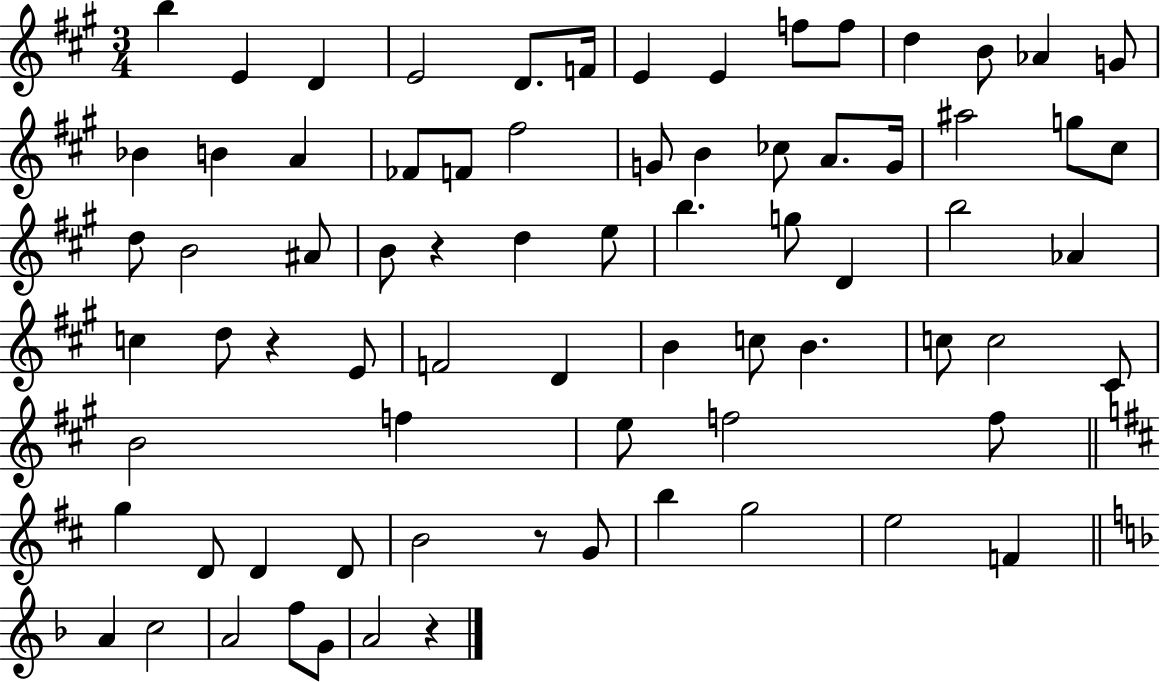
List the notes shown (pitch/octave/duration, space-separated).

B5/q E4/q D4/q E4/h D4/e. F4/s E4/q E4/q F5/e F5/e D5/q B4/e Ab4/q G4/e Bb4/q B4/q A4/q Fb4/e F4/e F#5/h G4/e B4/q Cb5/e A4/e. G4/s A#5/h G5/e C#5/e D5/e B4/h A#4/e B4/e R/q D5/q E5/e B5/q. G5/e D4/q B5/h Ab4/q C5/q D5/e R/q E4/e F4/h D4/q B4/q C5/e B4/q. C5/e C5/h C#4/e B4/h F5/q E5/e F5/h F5/e G5/q D4/e D4/q D4/e B4/h R/e G4/e B5/q G5/h E5/h F4/q A4/q C5/h A4/h F5/e G4/e A4/h R/q